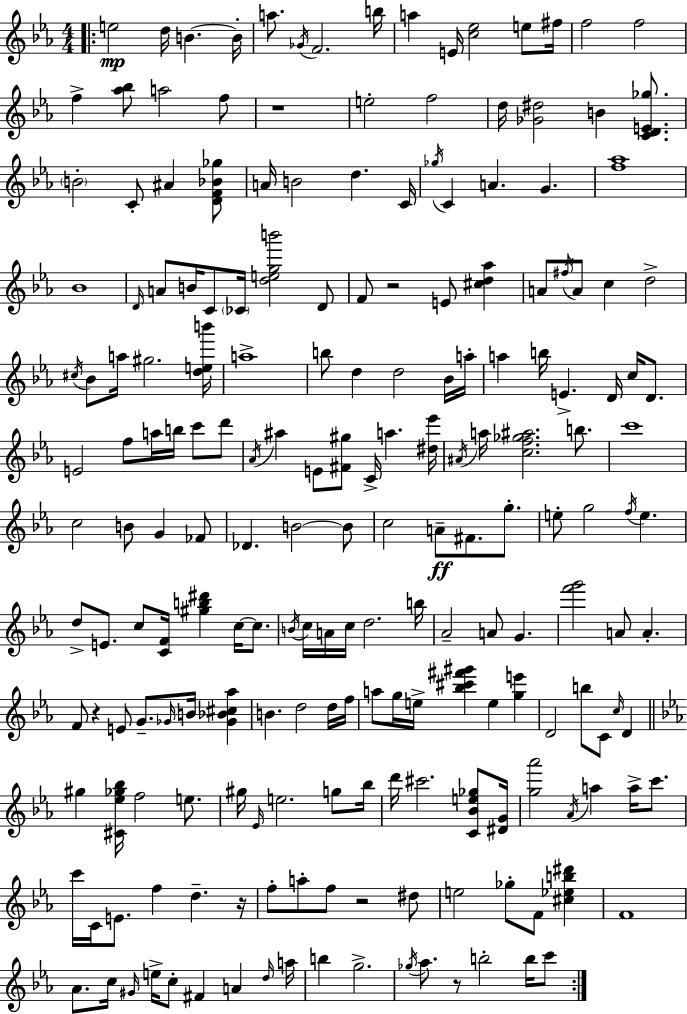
E5/h D5/s B4/q. B4/s A5/e. {Gb4/s} F4/h. B5/s A5/q E4/s [C5,Eb5]/h E5/e F#5/s F5/h F5/h F5/q [Ab5,Bb5]/e A5/h F5/e R/w E5/h F5/h D5/s [Gb4,D#5]/h B4/q [C4,D4,E4,Gb5]/e. B4/h C4/e A#4/q [D4,F4,Bb4,Gb5]/e A4/s B4/h D5/q. C4/s {Gb5/s} C4/q A4/q. G4/q. [F5,Ab5]/w Bb4/w {D4/s} A4/e B4/s C4/e Cb4/s [D5,E5,G5,B6]/h D4/e F4/e R/h E4/e [C#5,D5,Ab5]/q A4/e {F#5/s} A4/e C5/q D5/h {C#5/s} Bb4/e A5/s G#5/h. [D5,E5,B6]/s A5/w B5/e D5/q D5/h Bb4/s A5/s A5/q B5/s E4/q. D4/s C5/s D4/e. E4/h F5/e A5/s B5/s C6/e D6/e {Ab4/s} A#5/q E4/e [F#4,G#5]/e C4/s A5/q. [D#5,Eb6]/s {A#4/s} A5/s [C5,F5,Gb5,A#5]/h. B5/e. C6/w C5/h B4/e G4/q Fb4/e Db4/q. B4/h B4/e C5/h A4/e F#4/e. G5/e. E5/e G5/h {F5/s} E5/q. D5/e E4/e. C5/e [C4,F4]/s [G#5,B5,D#6]/q C5/s C5/e. {B4/s} C5/s A4/s C5/s D5/h. B5/s Ab4/h A4/e G4/q. [F6,G6]/h A4/e A4/q. F4/e R/q E4/e G4/e. {Gb4/s} B4/s [Gb4,Bb4,C#5,Ab5]/q B4/q. D5/h D5/s F5/s A5/e G5/s E5/s [Bb5,C#6,F#6,G#6]/q E5/q [G5,E6]/q D4/h B5/e C4/e {C5/s} D4/q G#5/q [C#4,Eb5,Gb5,Bb5]/s F5/h E5/e. G#5/s {Eb4/s} E5/h. G5/e Bb5/s D6/s C#6/h. [C4,Bb4,E5,Gb5]/e [D#4,G4]/s [G5,Ab6]/h {Ab4/s} A5/q A5/s C6/e. C6/s C4/s E4/e. F5/q D5/q. R/s F5/e A5/e F5/e R/h D#5/e E5/h Gb5/e F4/e [C#5,Eb5,B5,D#6]/q F4/w Ab4/e. C5/s {G#4/s} E5/s C5/e F#4/q A4/q {D5/s} A5/s B5/q G5/h. {Gb5/s} Ab5/e. R/e B5/h B5/s C6/e